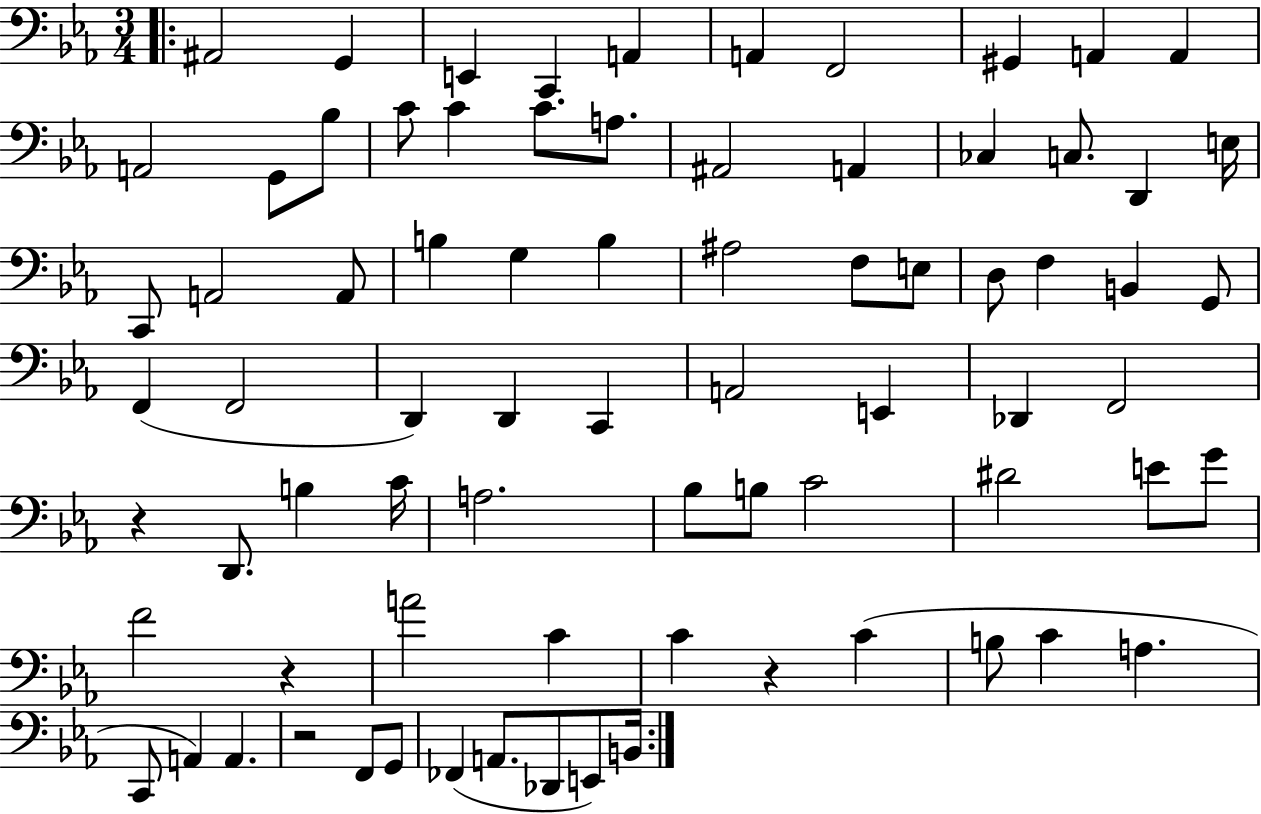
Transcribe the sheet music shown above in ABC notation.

X:1
T:
M:3/4
L:1/8
K:Eb clef=bass
|: ^A,,4 G,,2 | =E,,2 C,,2 =A,,2 | =A,,2 F,,4 | ^G,,2 =A,,2 =A,,2 |
=A,,4 G,, B, | C C2 C3/2 =A,3/2 | ^A,,4 =A,,2 | _C,2 =C,3/2 D,,2 =E,/2 |
C,, =A,,4 =A,, | =B,2 G,2 =B,2 | ^A,4 F, =E, | D, F,2 =B,,2 G,, |
(F,,2 F,,4 | D,,2) D,,2 C,,2 | =A,,4 =E,,2 | _D,,2 F,,4 |
z2 D,,3/2 =B,2 C/2 | =A,6 | B, =B, C4 | ^D4 =E G |
F4 z2 | =A4 C2 | C2 z2 (C2 | =B, C2 =A,3 |
C,, =A,,2) =A,,3 | z4 F,, G,, | (_F,,2 =A,,3/2 _D,, =E,,) =B,,/2 :|